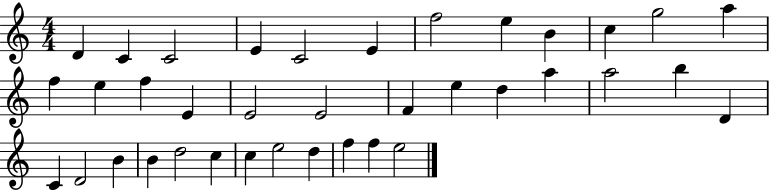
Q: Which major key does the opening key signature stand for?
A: C major